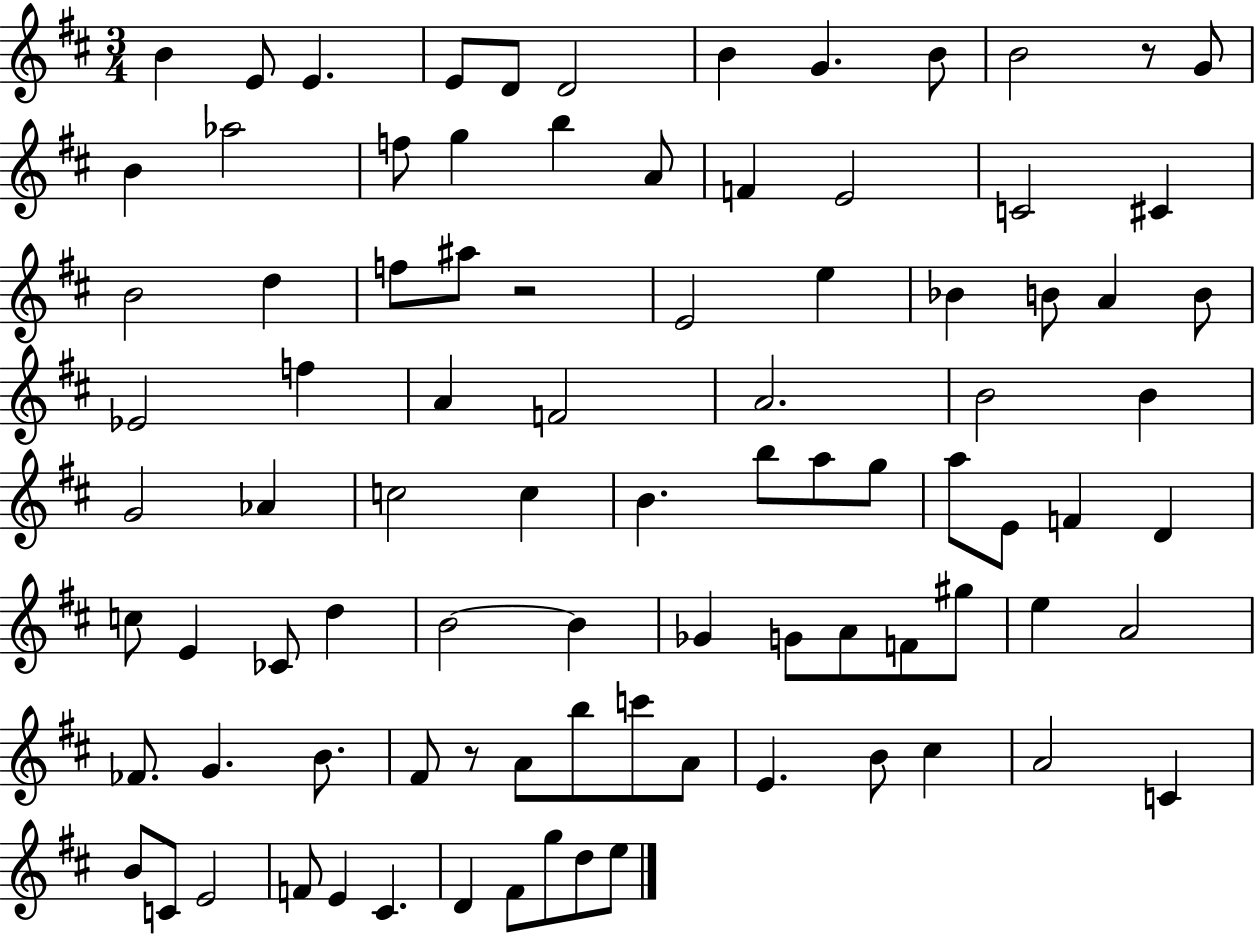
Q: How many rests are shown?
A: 3